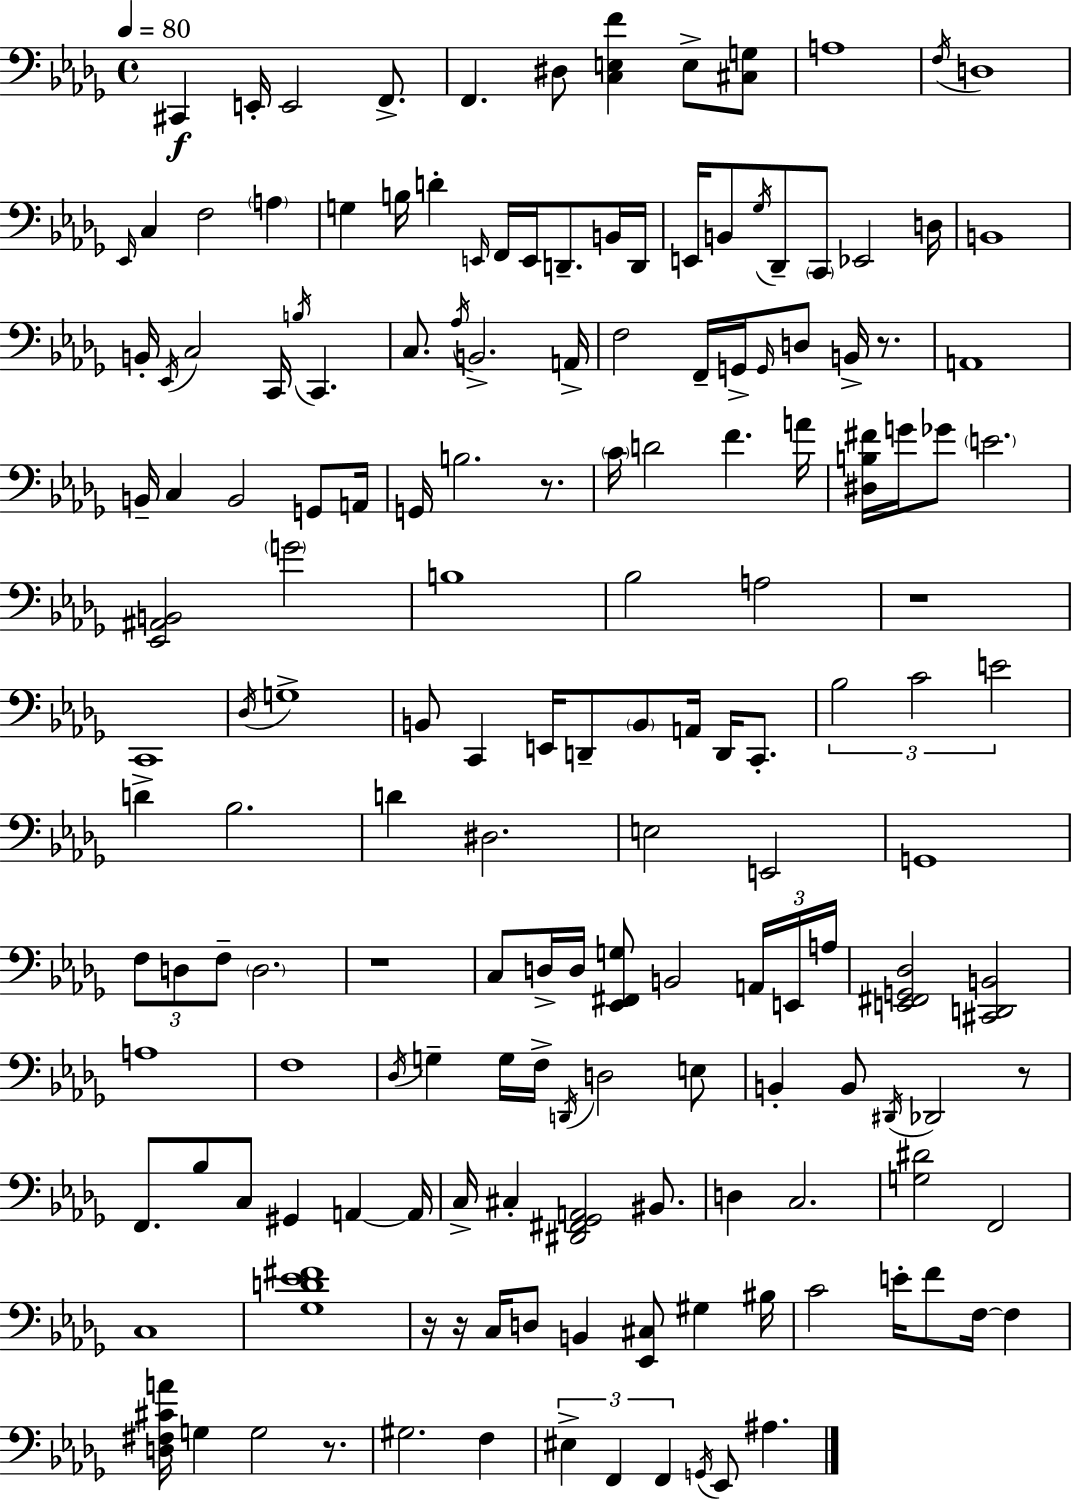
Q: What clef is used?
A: bass